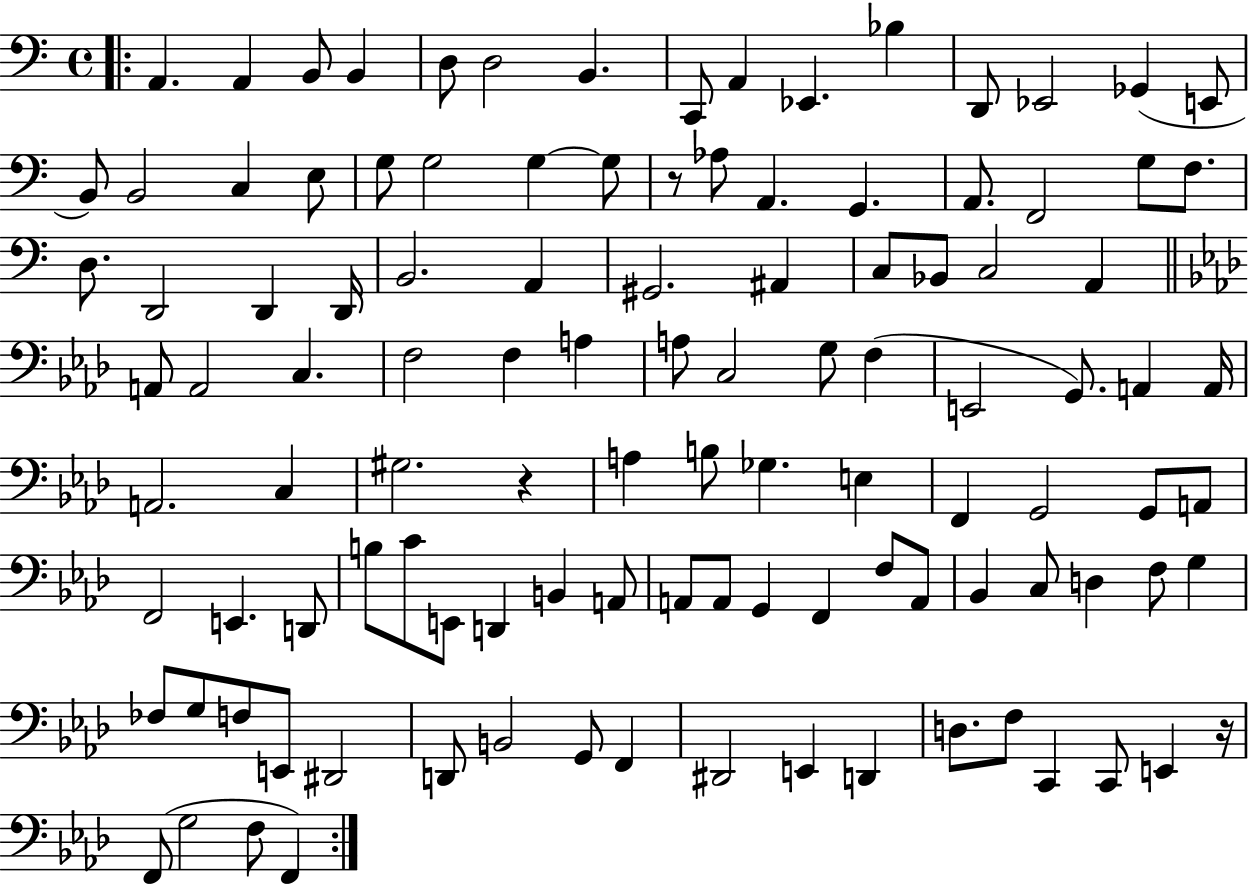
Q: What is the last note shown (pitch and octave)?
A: F2